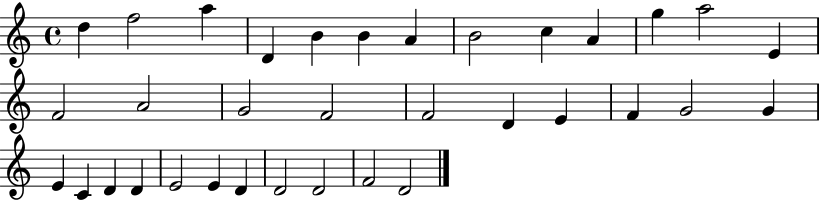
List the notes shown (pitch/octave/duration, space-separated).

D5/q F5/h A5/q D4/q B4/q B4/q A4/q B4/h C5/q A4/q G5/q A5/h E4/q F4/h A4/h G4/h F4/h F4/h D4/q E4/q F4/q G4/h G4/q E4/q C4/q D4/q D4/q E4/h E4/q D4/q D4/h D4/h F4/h D4/h